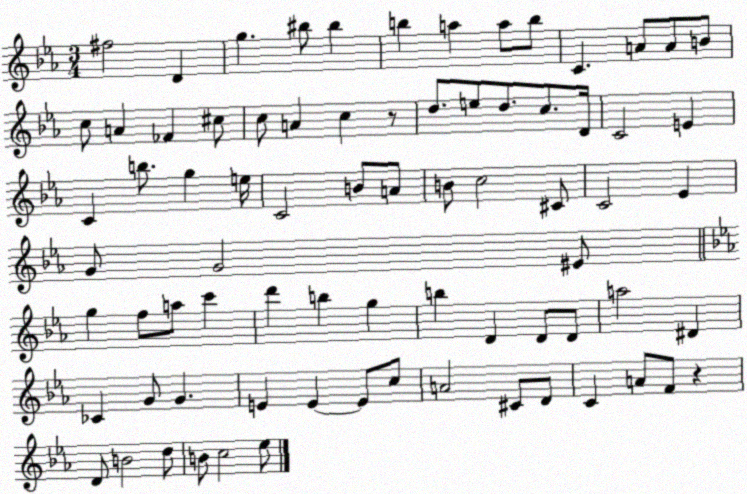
X:1
T:
M:3/4
L:1/8
K:Eb
^f4 D2 | g3 ^b ^b2 | =b2 =a2 =a =b | C3 =A =A =B |
c =A2 _F2 ^c | c =A2 c2 z | d3/2 =e d3/2 c3/2 D/2 | C4 =E2 |
C2 =b3/2 g2 =e/2 | C4 =B =A | =B c4 ^C | C4 E2 |
G G4 ^E ||
K:Cm
g2 f =a c'2 | d'2 =b2 g2 | =b2 D2 D D | =a4 ^D2 |
_C2 G G3 | =E2 =E2- =E c | =A4 ^C D | C2 =A F z2 |
D =B4 d | =B c4 e |]